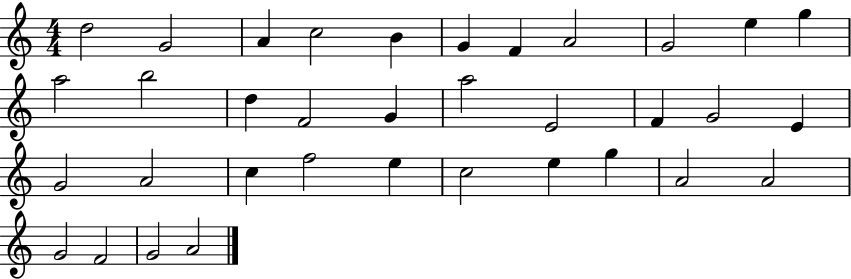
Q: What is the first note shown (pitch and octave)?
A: D5